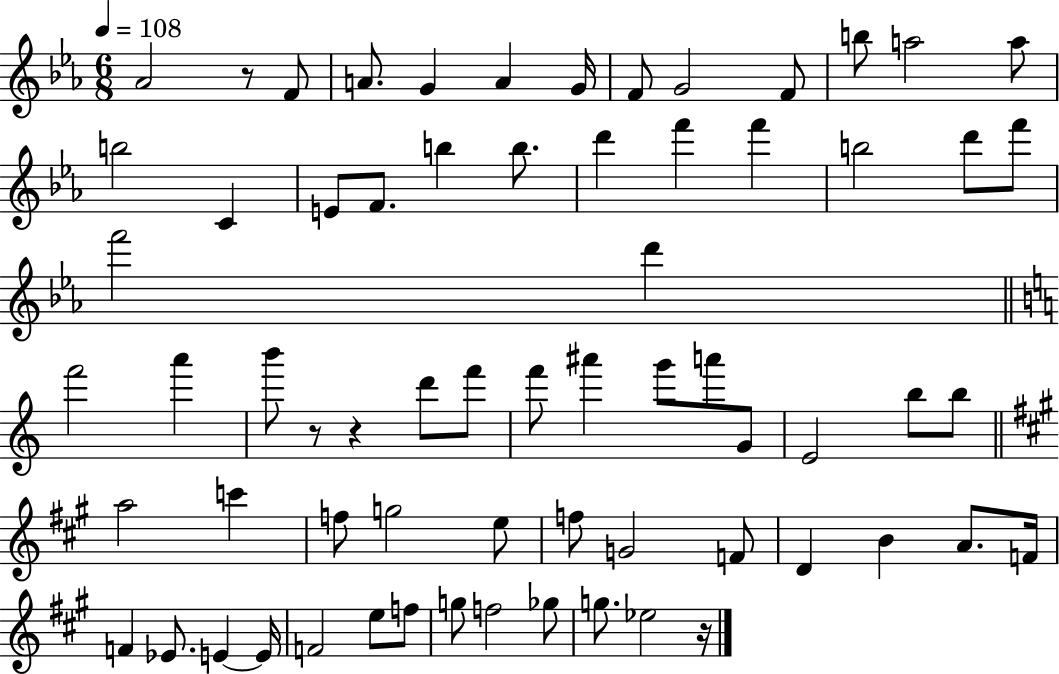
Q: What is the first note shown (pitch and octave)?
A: Ab4